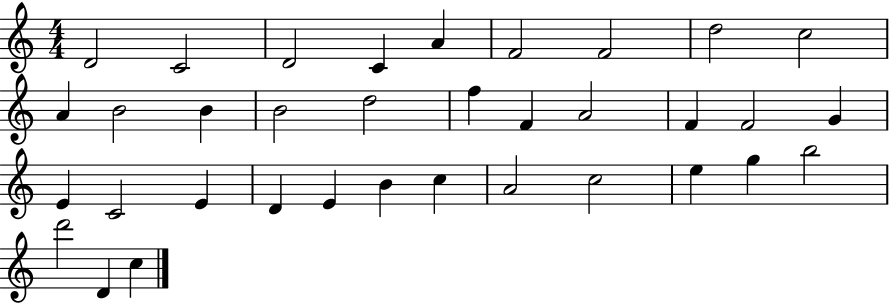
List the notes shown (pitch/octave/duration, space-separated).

D4/h C4/h D4/h C4/q A4/q F4/h F4/h D5/h C5/h A4/q B4/h B4/q B4/h D5/h F5/q F4/q A4/h F4/q F4/h G4/q E4/q C4/h E4/q D4/q E4/q B4/q C5/q A4/h C5/h E5/q G5/q B5/h D6/h D4/q C5/q